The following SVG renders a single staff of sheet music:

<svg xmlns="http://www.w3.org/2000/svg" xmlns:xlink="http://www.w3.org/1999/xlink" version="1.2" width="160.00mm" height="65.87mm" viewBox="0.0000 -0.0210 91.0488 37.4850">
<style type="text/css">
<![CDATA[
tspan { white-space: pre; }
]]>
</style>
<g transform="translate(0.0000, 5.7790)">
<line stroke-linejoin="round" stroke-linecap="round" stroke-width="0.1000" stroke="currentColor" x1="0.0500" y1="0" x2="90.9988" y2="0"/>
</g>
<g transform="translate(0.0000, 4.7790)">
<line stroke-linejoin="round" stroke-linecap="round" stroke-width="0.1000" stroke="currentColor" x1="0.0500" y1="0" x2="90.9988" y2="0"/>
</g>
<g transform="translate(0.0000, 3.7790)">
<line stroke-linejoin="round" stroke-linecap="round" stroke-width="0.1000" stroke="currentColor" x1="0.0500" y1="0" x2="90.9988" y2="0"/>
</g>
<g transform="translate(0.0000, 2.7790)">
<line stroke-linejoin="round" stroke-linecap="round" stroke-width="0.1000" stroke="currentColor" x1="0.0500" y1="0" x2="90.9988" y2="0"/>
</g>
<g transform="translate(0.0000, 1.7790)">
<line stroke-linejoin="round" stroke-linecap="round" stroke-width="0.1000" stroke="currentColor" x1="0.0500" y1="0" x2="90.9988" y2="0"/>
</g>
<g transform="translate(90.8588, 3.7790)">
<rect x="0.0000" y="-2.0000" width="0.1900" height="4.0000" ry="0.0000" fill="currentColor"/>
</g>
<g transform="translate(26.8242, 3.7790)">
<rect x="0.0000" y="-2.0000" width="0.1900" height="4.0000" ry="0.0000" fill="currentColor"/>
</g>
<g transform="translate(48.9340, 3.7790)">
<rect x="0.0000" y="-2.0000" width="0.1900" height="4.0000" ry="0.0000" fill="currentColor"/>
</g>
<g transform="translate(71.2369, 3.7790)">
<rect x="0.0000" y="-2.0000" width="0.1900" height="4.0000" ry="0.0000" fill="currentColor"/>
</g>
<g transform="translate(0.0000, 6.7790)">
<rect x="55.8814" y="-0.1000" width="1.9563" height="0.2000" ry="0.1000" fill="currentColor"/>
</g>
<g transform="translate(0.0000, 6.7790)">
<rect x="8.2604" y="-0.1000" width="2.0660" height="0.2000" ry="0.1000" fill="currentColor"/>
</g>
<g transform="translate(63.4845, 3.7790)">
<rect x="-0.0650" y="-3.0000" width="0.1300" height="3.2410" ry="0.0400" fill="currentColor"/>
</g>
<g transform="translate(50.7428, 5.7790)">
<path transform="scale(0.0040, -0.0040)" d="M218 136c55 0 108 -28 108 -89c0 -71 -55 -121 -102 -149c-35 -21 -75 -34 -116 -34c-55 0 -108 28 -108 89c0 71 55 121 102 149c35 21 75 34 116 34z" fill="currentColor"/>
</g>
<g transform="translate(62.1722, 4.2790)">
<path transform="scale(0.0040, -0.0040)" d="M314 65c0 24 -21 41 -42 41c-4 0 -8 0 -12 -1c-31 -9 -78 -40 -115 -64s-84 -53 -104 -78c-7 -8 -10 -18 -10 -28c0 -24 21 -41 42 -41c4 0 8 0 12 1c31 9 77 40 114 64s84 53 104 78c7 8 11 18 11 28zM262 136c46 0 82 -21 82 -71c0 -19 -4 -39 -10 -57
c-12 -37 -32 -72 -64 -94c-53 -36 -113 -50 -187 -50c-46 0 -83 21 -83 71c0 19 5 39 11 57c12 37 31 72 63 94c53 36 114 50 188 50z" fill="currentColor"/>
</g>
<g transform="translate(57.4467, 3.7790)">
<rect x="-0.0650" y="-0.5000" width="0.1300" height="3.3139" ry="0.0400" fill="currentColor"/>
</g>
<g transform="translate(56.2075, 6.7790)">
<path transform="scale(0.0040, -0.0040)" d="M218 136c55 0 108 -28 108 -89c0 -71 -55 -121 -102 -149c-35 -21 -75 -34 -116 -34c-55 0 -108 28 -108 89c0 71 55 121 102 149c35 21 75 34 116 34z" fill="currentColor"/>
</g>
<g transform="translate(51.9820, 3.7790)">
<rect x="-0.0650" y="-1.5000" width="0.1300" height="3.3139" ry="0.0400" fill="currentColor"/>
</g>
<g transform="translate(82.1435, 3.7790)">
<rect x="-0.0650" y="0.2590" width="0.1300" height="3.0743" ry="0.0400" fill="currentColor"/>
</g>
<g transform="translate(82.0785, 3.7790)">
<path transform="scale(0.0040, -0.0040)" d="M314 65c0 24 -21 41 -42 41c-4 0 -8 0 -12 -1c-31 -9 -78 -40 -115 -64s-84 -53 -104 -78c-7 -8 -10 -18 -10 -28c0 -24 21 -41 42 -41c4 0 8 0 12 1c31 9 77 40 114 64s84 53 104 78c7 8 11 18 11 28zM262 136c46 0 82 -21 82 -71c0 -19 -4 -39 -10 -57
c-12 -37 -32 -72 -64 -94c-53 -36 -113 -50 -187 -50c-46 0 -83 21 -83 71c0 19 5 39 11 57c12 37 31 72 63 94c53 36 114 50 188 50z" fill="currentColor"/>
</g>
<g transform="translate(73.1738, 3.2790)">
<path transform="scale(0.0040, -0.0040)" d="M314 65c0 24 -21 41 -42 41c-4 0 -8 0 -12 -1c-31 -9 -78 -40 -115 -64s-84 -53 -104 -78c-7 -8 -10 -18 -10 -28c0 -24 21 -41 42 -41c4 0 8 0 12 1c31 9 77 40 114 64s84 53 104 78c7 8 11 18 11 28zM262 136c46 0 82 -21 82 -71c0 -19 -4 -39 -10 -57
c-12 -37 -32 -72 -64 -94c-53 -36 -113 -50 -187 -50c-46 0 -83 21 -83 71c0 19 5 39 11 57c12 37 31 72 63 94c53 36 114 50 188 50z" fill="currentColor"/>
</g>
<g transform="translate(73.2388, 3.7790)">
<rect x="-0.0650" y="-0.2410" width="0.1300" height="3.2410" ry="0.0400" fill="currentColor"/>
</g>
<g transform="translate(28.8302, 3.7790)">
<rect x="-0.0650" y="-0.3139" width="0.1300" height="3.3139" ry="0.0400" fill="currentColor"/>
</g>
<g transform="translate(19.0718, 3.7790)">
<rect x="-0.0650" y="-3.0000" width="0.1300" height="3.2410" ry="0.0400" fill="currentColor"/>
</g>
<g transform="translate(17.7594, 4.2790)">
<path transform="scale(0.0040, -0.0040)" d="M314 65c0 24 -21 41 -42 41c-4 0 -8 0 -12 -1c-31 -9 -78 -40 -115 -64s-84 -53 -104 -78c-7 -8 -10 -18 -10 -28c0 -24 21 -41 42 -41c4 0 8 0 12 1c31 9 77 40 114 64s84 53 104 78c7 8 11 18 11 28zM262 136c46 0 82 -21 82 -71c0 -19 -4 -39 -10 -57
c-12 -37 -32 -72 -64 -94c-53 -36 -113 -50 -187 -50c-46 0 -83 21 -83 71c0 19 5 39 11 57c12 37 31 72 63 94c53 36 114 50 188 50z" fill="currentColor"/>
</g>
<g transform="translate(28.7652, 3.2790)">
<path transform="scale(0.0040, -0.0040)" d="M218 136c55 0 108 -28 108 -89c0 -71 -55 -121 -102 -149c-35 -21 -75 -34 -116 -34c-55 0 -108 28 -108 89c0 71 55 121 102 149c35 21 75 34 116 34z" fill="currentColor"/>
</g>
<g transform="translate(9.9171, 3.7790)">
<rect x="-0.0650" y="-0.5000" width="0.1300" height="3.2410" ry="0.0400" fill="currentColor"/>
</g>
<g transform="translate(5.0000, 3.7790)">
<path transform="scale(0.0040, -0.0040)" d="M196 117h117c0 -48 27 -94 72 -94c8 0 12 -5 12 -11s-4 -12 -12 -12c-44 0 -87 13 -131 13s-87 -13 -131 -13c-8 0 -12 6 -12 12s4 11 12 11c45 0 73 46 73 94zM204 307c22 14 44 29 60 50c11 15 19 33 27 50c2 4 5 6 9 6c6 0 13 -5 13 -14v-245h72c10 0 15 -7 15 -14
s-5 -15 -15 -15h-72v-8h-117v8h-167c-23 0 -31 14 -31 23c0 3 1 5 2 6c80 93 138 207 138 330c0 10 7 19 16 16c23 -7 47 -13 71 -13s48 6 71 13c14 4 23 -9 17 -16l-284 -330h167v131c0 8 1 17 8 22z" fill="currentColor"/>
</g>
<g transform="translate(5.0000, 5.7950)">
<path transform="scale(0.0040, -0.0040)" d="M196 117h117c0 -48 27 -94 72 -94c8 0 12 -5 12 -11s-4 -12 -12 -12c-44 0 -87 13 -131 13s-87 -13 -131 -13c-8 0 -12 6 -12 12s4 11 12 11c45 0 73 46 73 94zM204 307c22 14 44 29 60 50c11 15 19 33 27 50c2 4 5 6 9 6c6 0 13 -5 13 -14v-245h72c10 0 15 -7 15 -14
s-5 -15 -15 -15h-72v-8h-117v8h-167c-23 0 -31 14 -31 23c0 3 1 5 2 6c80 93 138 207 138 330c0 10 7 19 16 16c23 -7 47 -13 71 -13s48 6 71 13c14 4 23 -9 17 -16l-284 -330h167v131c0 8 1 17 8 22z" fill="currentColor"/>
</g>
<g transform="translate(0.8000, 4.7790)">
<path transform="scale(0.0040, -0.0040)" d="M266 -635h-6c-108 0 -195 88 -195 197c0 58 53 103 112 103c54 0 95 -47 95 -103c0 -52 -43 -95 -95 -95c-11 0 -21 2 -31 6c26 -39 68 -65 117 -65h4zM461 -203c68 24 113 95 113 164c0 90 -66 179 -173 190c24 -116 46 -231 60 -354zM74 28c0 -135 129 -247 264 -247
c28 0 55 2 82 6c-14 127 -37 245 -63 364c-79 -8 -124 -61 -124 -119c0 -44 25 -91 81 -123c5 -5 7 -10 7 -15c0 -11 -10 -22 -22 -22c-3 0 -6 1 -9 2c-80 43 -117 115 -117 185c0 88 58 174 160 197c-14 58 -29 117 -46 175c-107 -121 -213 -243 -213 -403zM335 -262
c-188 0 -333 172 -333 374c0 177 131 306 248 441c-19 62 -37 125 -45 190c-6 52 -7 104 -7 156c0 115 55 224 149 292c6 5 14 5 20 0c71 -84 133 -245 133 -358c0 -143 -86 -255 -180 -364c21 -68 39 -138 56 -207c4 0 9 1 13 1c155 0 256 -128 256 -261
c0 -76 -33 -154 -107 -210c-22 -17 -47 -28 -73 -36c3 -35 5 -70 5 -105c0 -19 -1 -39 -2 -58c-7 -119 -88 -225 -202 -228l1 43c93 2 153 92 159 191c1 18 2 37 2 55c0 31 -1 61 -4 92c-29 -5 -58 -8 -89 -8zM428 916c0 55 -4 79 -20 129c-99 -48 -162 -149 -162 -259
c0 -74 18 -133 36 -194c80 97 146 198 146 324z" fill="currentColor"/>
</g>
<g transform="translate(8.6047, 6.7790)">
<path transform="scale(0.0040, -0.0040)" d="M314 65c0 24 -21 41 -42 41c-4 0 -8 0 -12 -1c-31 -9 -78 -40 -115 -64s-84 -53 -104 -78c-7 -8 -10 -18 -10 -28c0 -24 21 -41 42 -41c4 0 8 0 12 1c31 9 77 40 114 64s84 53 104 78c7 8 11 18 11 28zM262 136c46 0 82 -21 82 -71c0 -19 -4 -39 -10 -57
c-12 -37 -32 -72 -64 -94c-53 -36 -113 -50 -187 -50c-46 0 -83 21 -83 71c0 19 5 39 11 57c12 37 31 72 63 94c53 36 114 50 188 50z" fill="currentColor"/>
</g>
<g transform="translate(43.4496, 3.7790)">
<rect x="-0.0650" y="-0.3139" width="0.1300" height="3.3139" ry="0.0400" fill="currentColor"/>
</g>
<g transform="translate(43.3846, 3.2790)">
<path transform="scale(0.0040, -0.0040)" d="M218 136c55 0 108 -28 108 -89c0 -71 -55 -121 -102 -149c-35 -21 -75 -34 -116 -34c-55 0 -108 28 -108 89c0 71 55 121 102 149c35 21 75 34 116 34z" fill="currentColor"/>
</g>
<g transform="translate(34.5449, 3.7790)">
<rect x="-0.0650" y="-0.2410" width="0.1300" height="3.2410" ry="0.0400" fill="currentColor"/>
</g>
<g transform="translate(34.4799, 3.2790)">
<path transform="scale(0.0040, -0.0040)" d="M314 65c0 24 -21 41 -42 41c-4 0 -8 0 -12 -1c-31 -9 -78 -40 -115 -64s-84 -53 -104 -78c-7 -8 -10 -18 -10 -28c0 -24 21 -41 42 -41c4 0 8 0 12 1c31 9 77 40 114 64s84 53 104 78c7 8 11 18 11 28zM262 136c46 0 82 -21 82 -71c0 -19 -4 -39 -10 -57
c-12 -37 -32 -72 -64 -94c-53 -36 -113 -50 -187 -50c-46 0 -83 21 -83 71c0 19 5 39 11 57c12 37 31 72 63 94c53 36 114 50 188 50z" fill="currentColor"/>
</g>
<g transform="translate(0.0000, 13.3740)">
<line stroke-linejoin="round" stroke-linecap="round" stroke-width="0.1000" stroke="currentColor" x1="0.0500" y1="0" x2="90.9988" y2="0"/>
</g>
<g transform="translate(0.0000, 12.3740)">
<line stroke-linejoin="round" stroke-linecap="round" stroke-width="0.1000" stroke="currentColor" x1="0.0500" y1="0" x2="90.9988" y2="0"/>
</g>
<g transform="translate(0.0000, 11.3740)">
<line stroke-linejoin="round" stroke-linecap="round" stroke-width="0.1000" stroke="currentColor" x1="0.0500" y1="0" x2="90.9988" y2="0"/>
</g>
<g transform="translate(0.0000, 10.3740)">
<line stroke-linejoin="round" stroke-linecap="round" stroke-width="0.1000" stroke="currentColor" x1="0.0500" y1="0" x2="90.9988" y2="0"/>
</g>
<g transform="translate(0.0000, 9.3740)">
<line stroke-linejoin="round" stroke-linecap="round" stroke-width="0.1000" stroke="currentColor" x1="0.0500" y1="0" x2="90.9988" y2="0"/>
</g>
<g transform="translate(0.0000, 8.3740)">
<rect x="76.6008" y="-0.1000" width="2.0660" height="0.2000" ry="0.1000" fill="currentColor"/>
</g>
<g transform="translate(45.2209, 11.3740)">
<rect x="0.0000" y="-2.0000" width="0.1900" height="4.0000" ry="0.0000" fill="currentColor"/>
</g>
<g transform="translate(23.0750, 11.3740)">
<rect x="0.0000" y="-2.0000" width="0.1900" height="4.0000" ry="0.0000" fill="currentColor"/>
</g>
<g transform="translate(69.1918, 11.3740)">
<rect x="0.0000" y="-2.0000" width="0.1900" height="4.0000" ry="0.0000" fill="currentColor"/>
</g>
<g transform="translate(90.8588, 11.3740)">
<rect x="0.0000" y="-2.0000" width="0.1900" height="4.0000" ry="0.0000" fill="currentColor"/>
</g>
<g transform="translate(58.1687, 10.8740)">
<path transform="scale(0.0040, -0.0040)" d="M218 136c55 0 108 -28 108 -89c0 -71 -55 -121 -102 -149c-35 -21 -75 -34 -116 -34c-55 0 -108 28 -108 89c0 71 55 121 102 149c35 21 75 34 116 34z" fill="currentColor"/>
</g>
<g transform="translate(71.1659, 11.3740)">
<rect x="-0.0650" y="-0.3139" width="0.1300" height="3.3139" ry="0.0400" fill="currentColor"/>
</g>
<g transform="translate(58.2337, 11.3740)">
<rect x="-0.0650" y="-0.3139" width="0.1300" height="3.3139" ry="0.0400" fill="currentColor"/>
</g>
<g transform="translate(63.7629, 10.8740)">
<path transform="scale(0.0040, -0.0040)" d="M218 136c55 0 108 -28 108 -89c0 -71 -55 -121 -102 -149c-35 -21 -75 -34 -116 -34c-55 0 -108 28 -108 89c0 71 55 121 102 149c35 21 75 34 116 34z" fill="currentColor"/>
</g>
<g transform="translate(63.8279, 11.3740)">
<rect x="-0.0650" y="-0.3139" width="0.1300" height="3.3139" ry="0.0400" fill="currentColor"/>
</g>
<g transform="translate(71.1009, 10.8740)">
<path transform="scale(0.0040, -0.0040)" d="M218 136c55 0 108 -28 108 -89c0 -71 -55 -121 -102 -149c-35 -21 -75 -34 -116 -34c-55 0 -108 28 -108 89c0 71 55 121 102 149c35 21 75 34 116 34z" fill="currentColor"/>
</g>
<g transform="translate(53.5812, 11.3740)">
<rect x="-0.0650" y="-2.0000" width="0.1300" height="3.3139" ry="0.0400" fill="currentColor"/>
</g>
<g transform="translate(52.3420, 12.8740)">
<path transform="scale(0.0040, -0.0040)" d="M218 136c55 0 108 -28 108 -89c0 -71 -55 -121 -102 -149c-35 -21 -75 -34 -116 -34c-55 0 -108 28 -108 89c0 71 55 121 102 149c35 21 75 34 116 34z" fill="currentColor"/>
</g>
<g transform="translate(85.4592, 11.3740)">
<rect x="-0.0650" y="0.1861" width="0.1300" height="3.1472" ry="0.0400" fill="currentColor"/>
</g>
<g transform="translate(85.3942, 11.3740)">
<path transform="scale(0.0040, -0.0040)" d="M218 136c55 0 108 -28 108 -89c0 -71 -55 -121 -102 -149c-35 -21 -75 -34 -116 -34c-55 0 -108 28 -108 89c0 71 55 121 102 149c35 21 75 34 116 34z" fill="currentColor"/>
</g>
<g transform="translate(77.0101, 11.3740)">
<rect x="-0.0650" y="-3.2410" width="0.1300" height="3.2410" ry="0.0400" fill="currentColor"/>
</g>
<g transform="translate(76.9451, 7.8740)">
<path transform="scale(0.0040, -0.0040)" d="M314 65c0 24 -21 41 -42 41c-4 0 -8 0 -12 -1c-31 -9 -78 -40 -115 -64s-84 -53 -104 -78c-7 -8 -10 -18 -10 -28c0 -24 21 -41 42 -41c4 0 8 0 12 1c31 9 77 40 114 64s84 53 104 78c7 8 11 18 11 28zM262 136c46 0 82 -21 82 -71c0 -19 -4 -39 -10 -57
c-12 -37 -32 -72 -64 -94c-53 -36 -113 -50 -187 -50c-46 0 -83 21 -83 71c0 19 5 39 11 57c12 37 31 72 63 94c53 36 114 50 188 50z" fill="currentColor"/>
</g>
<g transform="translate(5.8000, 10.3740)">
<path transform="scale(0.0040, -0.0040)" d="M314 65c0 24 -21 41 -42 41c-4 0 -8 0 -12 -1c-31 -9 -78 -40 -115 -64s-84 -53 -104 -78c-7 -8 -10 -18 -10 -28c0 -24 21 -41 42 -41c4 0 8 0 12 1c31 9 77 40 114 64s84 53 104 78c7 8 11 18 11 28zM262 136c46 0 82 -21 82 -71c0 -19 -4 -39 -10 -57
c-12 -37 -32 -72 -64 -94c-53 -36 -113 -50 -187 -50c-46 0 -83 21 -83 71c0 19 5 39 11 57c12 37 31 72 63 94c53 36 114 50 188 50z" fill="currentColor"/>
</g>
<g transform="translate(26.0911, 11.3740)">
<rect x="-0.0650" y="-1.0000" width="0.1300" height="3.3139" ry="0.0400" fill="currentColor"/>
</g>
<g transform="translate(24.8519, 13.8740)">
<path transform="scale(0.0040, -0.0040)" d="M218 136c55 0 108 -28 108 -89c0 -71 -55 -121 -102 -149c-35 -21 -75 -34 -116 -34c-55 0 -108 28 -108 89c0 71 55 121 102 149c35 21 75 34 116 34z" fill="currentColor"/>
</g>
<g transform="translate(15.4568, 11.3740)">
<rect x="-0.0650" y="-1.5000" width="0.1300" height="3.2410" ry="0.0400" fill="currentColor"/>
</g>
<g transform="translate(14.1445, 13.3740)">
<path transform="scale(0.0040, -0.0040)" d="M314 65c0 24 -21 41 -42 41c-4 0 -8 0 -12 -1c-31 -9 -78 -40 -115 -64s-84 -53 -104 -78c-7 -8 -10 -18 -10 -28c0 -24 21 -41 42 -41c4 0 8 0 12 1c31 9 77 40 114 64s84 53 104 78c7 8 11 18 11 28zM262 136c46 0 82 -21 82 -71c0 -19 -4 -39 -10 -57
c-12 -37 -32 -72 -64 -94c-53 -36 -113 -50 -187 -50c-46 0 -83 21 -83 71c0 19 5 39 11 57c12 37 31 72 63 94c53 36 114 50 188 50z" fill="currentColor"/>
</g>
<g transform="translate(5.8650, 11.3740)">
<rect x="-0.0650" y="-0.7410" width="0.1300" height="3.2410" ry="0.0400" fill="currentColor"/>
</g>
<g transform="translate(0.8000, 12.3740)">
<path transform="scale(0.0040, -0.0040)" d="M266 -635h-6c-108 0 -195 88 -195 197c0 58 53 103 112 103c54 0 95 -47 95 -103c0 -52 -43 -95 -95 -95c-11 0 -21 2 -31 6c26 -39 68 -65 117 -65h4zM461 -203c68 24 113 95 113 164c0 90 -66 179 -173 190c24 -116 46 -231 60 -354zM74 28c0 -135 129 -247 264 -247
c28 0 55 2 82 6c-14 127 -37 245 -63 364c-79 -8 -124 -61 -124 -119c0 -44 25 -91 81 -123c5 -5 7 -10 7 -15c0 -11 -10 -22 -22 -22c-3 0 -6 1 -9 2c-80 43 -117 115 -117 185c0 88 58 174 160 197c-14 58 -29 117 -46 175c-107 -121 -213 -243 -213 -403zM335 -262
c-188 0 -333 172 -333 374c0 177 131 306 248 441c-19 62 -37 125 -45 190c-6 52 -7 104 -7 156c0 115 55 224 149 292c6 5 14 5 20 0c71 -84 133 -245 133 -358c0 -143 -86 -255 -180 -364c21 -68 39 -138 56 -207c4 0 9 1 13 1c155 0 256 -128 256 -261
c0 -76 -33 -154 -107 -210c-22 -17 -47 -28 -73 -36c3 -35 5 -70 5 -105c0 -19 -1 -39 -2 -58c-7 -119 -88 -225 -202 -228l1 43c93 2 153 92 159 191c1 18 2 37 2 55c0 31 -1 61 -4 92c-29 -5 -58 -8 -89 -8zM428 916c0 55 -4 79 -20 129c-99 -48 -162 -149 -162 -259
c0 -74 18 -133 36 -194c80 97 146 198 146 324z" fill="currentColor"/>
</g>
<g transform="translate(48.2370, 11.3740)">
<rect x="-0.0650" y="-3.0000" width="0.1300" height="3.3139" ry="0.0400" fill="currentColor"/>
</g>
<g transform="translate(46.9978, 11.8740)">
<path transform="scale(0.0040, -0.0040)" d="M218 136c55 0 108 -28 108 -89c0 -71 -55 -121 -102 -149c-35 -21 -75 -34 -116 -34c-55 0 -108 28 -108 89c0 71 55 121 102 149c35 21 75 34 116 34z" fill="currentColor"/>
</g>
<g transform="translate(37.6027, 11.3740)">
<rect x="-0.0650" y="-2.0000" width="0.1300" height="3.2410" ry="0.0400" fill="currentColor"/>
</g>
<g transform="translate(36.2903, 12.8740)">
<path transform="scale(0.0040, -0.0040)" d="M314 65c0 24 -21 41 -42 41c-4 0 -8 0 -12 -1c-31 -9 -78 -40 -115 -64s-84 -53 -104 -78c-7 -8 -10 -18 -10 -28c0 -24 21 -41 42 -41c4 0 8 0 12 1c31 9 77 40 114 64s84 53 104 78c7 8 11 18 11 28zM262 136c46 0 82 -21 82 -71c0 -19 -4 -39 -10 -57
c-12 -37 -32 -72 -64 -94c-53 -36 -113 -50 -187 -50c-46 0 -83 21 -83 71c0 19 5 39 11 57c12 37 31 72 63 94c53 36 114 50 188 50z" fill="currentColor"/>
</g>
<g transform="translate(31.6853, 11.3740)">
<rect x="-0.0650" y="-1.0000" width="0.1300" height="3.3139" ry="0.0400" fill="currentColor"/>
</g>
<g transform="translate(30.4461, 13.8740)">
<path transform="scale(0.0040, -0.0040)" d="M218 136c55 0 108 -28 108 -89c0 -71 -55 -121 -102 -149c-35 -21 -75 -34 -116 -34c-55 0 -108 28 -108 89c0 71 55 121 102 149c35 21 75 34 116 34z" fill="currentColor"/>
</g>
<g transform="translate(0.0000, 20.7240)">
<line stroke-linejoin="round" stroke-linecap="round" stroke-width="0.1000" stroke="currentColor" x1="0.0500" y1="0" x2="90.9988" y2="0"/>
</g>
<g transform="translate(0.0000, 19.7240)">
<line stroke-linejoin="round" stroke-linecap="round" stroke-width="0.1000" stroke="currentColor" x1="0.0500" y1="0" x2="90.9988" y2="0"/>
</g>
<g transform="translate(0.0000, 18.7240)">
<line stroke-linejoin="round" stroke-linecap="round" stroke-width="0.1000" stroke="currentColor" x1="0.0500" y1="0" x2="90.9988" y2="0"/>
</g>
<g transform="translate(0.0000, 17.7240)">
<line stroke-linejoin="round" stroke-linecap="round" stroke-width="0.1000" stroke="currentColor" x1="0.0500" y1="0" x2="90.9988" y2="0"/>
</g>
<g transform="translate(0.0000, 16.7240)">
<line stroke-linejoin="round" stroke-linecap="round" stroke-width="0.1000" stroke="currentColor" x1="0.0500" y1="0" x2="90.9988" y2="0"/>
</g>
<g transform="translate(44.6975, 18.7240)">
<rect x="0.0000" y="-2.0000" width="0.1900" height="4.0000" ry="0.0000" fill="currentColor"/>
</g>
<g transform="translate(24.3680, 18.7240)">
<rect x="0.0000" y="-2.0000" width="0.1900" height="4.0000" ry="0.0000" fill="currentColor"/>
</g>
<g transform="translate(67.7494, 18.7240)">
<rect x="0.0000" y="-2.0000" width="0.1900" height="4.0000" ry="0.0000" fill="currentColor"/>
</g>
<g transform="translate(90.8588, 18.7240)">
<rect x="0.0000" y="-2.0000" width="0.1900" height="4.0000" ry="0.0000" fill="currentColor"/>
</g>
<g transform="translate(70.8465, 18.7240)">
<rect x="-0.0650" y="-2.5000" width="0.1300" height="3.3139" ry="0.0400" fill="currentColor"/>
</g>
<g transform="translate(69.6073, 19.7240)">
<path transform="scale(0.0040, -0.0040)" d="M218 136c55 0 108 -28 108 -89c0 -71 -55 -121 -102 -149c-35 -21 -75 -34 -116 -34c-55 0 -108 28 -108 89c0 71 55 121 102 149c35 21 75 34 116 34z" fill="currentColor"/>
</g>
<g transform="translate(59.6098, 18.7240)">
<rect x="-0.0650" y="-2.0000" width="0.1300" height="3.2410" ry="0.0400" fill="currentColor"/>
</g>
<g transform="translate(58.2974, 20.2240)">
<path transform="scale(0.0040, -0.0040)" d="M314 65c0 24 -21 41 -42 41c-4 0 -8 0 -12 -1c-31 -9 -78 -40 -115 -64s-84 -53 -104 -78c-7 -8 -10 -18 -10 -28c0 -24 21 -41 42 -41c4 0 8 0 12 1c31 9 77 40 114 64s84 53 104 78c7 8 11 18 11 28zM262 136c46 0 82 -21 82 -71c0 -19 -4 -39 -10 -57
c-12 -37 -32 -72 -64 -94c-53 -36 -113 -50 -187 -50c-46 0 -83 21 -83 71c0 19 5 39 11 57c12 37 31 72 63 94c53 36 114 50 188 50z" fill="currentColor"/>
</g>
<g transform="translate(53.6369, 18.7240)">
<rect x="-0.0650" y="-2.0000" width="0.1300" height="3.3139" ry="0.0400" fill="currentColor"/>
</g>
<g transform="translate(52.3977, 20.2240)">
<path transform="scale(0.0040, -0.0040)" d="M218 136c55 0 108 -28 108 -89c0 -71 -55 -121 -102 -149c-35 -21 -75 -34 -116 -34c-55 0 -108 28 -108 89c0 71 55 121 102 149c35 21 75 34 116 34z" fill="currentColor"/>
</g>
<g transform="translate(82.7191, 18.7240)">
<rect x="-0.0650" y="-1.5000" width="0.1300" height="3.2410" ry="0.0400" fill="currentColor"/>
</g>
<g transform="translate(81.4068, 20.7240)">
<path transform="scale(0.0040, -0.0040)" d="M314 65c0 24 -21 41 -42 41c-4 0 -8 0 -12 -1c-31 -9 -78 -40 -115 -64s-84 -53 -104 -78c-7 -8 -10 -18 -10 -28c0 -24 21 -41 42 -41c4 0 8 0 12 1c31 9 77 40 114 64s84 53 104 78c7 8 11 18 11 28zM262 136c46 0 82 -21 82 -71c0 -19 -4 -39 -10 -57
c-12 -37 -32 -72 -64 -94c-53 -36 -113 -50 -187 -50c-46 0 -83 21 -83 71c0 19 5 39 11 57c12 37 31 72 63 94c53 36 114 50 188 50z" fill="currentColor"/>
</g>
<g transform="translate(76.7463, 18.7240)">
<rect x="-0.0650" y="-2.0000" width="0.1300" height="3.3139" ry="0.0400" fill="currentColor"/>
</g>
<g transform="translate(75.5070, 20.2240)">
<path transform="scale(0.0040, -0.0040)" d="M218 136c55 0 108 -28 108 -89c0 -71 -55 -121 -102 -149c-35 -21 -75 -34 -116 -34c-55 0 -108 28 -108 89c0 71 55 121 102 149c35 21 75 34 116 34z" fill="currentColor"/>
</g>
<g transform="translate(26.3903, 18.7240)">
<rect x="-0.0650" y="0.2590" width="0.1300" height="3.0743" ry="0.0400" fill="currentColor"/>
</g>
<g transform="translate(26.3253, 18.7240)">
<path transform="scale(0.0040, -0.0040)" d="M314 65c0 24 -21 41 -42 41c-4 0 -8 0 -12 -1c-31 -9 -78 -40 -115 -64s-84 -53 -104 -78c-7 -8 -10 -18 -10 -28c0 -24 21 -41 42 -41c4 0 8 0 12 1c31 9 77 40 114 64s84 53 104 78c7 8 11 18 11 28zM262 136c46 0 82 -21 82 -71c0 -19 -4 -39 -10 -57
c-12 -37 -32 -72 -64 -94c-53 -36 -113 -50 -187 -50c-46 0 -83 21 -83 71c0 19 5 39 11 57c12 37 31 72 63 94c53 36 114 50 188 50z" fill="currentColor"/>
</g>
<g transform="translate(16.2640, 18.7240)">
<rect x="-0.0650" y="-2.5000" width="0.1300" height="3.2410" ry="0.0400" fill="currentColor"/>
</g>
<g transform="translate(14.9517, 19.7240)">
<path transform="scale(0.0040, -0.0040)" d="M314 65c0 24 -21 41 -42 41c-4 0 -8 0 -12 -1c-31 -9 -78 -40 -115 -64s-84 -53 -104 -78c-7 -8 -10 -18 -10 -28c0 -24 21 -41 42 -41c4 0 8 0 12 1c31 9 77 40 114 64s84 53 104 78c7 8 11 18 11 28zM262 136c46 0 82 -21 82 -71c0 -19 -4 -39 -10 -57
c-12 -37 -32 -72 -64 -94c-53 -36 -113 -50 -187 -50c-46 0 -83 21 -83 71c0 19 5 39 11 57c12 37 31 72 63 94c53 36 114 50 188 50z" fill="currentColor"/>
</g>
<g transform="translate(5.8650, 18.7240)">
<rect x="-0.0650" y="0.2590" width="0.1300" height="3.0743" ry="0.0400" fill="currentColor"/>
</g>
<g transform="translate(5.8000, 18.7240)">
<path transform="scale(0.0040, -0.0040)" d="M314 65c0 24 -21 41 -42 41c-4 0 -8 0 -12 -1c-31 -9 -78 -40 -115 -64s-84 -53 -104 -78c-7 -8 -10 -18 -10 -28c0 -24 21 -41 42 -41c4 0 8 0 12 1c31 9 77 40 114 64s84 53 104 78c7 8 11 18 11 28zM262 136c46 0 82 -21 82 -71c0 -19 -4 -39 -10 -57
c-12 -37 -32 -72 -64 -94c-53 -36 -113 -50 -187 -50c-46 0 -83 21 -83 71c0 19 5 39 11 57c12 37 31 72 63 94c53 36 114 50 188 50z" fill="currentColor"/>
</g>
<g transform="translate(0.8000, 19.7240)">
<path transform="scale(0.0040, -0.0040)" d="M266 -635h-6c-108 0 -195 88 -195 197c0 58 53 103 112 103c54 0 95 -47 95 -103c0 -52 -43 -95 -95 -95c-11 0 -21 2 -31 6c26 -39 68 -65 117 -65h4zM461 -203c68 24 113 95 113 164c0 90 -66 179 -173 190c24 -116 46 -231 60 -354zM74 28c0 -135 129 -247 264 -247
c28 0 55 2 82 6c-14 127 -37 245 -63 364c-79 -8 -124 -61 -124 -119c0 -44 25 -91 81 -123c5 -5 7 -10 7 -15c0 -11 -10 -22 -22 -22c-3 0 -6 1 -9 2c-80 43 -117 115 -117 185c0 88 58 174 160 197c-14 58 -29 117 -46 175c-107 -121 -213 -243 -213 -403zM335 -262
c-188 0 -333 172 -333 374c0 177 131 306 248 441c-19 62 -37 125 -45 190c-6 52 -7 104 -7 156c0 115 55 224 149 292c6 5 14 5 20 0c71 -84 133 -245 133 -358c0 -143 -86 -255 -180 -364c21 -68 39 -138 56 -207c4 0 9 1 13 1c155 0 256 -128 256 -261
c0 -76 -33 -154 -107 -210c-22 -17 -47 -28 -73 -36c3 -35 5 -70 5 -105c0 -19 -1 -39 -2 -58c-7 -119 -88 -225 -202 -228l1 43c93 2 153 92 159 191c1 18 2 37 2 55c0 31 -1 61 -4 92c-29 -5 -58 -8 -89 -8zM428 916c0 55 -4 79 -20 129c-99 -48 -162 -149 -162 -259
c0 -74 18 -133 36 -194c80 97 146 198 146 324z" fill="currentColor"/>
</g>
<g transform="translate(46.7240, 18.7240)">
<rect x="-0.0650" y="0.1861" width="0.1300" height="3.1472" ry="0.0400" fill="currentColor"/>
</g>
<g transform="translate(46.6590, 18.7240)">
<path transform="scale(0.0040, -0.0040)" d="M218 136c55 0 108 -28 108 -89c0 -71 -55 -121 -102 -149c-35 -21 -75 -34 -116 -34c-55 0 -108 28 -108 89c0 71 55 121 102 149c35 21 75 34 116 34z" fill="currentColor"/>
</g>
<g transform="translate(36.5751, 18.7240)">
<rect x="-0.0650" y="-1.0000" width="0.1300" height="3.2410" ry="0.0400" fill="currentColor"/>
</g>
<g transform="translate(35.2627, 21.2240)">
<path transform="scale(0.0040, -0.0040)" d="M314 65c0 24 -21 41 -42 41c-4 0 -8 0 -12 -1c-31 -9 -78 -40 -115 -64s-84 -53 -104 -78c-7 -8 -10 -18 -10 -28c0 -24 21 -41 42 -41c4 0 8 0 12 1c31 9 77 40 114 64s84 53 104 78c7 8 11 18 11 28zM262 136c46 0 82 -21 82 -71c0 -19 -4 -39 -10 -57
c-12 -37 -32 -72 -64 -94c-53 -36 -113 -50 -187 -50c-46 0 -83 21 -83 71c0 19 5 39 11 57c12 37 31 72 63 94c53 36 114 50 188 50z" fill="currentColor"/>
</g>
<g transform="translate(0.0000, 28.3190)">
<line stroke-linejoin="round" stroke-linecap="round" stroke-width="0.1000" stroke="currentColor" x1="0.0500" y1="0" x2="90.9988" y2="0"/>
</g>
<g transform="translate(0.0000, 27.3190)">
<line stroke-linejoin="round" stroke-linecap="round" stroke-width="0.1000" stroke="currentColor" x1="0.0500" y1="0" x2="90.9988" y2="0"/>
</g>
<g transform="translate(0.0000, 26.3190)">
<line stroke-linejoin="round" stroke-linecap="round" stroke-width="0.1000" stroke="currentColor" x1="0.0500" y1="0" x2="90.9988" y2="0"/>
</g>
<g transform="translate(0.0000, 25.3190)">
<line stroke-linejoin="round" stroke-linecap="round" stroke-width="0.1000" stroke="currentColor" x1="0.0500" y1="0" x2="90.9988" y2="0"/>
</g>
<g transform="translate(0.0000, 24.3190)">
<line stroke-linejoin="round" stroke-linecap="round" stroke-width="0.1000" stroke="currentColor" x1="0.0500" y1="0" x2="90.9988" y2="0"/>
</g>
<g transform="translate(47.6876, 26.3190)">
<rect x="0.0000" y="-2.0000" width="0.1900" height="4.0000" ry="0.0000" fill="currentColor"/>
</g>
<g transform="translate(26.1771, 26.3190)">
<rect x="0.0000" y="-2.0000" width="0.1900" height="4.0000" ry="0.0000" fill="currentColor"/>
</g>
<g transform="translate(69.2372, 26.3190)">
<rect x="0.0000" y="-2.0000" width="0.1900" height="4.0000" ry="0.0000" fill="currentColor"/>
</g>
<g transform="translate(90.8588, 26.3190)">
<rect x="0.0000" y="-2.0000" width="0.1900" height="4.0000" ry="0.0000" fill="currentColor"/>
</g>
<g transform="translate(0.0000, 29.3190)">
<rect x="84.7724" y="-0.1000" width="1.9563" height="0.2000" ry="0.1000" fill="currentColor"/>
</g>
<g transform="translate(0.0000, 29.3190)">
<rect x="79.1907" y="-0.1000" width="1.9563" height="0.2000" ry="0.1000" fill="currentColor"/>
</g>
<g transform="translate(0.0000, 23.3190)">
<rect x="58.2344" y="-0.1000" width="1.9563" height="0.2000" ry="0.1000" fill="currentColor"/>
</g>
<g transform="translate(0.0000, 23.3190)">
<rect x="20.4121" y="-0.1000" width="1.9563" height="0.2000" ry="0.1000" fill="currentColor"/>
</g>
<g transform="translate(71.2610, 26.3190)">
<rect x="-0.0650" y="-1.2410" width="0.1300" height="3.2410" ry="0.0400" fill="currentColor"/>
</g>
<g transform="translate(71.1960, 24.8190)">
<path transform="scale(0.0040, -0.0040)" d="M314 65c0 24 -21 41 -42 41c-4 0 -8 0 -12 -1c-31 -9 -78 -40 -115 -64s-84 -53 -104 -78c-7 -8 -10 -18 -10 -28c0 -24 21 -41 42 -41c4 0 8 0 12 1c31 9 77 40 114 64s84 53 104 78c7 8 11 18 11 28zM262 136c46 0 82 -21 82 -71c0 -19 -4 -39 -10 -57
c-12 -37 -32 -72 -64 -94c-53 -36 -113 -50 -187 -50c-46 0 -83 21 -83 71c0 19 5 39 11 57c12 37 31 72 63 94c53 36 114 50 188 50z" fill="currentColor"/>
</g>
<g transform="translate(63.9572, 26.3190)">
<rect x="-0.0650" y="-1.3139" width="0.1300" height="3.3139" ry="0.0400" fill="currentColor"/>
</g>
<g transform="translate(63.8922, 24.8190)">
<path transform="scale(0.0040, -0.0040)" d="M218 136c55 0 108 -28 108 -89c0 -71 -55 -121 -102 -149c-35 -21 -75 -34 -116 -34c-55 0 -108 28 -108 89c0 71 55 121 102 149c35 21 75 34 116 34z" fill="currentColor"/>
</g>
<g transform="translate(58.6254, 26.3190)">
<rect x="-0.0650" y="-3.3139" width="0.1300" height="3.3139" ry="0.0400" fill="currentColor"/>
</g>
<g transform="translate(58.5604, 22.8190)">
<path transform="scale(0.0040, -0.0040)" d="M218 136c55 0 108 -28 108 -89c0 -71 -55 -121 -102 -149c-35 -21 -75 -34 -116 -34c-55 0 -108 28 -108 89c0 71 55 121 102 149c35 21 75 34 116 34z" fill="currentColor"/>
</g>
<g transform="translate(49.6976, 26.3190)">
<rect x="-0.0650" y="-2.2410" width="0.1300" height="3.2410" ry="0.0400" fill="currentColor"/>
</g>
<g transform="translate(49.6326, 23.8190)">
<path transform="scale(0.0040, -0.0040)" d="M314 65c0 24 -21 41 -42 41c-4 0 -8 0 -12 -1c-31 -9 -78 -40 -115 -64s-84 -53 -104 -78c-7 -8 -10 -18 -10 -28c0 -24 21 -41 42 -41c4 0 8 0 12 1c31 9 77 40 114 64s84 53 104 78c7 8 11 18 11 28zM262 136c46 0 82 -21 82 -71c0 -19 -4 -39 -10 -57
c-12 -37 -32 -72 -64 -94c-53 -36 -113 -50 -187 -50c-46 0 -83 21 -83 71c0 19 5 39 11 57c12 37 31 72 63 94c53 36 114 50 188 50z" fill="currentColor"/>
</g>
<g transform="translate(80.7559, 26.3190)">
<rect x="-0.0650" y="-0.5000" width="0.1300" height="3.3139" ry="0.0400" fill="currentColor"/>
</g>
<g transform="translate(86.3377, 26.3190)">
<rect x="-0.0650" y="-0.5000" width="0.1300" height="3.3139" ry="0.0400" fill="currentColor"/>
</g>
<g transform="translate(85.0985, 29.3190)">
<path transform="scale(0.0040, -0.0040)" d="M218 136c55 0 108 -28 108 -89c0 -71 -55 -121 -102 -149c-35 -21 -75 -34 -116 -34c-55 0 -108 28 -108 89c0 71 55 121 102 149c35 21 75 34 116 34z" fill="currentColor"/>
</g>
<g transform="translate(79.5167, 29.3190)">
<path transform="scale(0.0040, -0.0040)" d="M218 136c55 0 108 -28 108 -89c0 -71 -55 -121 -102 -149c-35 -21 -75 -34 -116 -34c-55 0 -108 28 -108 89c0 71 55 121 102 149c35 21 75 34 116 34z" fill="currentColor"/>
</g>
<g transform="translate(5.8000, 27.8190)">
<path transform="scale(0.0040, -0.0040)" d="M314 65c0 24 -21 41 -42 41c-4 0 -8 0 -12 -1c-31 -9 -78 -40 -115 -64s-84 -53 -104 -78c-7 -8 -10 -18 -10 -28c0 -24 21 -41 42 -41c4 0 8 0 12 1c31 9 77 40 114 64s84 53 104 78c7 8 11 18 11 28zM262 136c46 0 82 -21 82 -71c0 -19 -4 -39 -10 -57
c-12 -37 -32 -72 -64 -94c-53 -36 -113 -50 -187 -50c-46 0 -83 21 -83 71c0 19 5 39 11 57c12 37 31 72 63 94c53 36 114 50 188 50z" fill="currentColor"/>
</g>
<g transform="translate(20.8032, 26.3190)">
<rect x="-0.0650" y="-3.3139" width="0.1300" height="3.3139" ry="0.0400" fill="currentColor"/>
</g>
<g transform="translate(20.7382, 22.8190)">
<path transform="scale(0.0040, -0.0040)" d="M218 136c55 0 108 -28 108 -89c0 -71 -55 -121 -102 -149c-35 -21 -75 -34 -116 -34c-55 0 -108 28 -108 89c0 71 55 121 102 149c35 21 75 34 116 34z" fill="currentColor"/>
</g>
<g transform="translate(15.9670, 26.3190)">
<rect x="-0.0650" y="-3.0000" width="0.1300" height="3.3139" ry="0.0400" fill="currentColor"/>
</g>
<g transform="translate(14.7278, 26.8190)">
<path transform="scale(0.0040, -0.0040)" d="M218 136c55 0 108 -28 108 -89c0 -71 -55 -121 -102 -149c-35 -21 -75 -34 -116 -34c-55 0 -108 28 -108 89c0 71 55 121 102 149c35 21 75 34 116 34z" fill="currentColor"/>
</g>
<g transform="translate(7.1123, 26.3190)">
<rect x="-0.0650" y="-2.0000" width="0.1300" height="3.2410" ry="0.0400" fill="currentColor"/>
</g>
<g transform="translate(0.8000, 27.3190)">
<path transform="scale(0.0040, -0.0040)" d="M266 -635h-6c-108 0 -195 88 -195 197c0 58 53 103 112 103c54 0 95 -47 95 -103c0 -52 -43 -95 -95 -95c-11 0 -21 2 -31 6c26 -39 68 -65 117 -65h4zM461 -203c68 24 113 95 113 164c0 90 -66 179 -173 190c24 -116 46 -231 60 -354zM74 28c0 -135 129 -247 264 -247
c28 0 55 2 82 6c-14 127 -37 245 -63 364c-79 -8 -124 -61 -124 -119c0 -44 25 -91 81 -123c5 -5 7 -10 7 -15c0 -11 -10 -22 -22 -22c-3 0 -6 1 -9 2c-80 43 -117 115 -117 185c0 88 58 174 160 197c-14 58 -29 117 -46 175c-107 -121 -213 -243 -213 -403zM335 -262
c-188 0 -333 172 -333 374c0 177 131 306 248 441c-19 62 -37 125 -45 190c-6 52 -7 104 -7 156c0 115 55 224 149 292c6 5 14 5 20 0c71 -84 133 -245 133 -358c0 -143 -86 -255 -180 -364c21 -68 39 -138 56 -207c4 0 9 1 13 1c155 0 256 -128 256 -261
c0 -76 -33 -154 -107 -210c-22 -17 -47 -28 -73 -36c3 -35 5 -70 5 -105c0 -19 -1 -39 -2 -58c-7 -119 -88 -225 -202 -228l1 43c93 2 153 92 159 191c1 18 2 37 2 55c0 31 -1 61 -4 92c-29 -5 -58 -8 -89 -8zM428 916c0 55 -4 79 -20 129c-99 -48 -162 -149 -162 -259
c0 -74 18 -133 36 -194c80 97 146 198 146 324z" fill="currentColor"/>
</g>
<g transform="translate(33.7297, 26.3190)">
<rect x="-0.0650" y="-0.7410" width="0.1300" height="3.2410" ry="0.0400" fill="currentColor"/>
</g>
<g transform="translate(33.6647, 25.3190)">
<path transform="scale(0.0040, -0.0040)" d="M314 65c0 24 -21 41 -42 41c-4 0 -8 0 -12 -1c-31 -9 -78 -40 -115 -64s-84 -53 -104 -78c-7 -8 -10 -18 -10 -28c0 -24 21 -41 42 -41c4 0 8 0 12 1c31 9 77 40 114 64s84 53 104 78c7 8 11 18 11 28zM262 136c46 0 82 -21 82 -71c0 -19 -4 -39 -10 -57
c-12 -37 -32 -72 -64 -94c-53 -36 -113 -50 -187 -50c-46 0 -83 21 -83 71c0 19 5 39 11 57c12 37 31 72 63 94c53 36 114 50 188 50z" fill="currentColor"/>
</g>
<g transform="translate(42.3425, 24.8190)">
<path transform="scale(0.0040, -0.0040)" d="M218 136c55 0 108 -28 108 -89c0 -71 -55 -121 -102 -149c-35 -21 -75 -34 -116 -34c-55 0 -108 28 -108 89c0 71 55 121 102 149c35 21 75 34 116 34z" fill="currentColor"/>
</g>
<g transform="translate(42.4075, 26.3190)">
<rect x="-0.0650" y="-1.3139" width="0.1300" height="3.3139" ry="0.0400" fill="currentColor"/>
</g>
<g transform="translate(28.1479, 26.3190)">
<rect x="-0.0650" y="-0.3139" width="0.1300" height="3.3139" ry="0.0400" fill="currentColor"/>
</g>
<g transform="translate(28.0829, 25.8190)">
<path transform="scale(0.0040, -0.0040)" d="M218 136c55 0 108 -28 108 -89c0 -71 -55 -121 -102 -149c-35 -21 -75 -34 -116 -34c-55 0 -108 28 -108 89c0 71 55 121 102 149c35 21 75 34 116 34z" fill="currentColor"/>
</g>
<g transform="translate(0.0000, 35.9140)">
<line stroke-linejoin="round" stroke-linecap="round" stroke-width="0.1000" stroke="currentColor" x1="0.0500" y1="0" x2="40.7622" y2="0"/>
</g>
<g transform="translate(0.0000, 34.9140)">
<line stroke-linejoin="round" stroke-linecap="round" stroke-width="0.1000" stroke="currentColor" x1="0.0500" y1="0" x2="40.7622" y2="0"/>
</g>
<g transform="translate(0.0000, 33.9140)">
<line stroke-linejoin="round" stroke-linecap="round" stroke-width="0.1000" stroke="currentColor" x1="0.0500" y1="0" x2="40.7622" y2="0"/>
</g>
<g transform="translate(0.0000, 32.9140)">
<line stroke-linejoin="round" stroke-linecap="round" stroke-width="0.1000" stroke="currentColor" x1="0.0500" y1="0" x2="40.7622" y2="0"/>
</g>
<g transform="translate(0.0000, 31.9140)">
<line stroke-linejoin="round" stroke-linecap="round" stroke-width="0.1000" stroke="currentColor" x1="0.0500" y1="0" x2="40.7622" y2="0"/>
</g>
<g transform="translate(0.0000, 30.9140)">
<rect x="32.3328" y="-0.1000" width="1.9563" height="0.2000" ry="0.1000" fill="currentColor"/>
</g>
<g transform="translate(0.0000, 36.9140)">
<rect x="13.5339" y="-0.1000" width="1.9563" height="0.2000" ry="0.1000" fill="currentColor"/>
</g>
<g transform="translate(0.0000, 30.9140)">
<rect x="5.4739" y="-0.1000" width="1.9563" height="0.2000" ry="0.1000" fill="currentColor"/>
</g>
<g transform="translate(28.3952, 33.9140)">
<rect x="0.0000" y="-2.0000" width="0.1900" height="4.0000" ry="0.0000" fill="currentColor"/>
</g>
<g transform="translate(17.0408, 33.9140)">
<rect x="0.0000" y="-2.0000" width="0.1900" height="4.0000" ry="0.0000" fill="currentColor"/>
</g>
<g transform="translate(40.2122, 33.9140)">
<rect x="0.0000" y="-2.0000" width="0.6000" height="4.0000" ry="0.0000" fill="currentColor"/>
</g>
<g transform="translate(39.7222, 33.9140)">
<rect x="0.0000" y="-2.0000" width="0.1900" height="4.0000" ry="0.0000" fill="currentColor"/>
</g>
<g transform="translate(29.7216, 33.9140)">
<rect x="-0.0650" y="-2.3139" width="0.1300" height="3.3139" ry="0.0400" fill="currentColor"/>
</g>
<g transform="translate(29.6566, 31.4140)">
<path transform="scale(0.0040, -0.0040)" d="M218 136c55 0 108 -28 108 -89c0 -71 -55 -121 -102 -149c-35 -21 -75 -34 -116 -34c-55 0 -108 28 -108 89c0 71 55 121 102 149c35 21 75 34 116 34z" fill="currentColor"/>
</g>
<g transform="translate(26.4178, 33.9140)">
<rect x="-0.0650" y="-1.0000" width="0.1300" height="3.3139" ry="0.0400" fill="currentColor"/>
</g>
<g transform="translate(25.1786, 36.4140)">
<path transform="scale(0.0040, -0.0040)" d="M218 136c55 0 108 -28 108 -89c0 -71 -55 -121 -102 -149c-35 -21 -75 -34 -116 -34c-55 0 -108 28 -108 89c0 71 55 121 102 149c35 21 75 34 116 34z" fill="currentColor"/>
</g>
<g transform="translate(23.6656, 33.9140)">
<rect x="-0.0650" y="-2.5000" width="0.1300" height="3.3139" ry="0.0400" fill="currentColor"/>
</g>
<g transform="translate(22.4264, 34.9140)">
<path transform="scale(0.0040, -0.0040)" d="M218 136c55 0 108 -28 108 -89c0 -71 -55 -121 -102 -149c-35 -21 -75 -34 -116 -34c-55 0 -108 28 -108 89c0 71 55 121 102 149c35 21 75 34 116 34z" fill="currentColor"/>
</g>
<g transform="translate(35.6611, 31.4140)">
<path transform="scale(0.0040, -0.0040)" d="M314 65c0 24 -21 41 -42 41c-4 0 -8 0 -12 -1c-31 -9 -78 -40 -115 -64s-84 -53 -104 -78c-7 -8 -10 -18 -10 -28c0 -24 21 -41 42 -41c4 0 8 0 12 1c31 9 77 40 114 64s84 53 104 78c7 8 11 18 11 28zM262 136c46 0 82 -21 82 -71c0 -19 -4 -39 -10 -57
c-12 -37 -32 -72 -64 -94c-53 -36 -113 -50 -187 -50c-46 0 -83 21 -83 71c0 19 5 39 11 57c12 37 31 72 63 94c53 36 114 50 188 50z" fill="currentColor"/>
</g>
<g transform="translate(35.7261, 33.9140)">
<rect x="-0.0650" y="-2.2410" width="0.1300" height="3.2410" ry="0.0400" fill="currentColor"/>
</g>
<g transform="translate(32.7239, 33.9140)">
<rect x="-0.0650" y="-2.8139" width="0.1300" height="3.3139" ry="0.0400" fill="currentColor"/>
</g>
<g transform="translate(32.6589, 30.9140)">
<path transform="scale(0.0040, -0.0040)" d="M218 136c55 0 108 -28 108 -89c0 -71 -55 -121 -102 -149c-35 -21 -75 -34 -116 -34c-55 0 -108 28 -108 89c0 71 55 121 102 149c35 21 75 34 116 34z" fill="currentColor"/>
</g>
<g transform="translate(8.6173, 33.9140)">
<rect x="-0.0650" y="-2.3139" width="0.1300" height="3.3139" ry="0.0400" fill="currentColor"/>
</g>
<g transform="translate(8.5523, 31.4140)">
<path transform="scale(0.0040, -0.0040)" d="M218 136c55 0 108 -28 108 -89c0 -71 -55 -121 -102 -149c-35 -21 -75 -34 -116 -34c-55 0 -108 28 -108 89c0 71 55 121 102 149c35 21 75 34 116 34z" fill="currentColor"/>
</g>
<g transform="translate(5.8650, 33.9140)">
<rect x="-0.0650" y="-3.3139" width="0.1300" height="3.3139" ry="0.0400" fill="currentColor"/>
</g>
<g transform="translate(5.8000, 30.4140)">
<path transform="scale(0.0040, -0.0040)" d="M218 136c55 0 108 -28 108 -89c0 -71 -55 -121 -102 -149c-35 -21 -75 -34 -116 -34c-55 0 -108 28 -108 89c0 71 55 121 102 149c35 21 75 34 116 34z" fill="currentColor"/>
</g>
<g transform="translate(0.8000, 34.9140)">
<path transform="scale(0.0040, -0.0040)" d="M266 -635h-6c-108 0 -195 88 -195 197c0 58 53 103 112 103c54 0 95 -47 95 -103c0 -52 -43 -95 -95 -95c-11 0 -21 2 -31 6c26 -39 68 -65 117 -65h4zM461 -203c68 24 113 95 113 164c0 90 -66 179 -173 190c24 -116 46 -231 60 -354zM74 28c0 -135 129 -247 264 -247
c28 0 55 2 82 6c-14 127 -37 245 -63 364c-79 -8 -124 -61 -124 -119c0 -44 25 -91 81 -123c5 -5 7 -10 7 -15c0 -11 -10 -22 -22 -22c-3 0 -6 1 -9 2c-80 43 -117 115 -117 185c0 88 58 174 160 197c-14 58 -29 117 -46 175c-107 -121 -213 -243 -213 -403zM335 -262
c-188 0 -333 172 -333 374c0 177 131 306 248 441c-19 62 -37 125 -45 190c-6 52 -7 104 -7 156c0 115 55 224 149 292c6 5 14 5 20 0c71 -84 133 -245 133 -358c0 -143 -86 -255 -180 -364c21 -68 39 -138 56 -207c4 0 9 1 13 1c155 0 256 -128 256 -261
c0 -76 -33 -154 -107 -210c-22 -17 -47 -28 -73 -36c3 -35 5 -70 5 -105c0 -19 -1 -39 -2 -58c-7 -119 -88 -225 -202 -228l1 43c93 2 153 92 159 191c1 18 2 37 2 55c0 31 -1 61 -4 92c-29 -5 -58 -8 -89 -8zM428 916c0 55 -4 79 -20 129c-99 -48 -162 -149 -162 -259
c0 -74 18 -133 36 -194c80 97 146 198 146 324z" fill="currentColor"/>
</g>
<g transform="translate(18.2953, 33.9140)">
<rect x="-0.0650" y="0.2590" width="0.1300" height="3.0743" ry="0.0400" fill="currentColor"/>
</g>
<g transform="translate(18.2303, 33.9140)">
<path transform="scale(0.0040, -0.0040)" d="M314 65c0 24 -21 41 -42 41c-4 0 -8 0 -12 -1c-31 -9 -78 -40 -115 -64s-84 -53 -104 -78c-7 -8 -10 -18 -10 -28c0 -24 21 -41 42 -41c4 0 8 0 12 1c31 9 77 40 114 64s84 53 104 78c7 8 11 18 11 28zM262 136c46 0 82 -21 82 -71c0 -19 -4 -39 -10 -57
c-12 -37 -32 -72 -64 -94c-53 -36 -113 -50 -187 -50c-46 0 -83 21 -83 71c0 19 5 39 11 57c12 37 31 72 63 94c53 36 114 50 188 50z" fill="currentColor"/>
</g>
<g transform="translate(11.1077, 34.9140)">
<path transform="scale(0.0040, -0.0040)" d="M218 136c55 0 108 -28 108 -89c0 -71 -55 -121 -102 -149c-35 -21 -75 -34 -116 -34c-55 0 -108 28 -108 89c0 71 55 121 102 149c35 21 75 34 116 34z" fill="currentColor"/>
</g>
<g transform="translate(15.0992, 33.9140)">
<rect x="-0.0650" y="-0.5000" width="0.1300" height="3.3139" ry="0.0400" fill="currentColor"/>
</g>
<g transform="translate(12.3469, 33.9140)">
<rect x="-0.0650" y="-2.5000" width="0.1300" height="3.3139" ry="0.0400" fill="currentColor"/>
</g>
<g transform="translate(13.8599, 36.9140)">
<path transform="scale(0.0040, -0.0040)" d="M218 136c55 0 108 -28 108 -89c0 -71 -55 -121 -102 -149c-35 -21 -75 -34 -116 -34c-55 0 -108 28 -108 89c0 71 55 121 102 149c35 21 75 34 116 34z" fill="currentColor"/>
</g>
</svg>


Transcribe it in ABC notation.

X:1
T:
M:4/4
L:1/8
K:C
C4 A4 | c2 c4 c2 | E2 C2 A4 | c4 B4 |
d4 E4 | D2 D2 F4 | A2 F2 c2 c2 | c2 b4 B2 |
B4 G4 | B4 D4 | B2 F2 F4 | G2 F2 E4 |
F4 A2 b2 | c2 d4 e2 | g4 b2 e2 | e4 C2 C2 |
b2 g2 G2 C2 | B4 G2 D2 | g2 a2 g4 |]